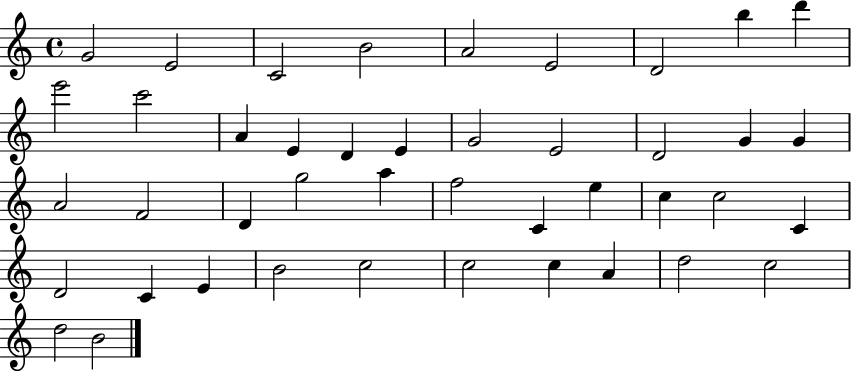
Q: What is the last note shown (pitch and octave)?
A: B4